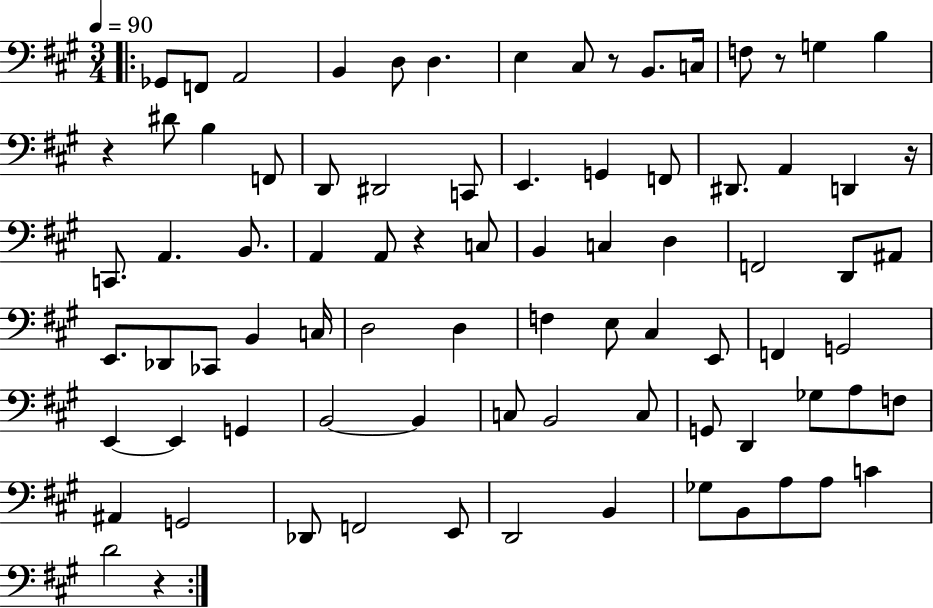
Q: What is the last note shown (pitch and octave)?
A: D4